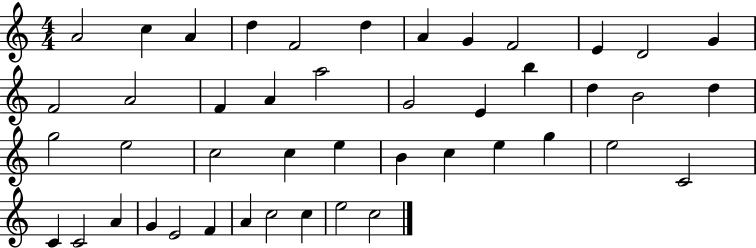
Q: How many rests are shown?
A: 0